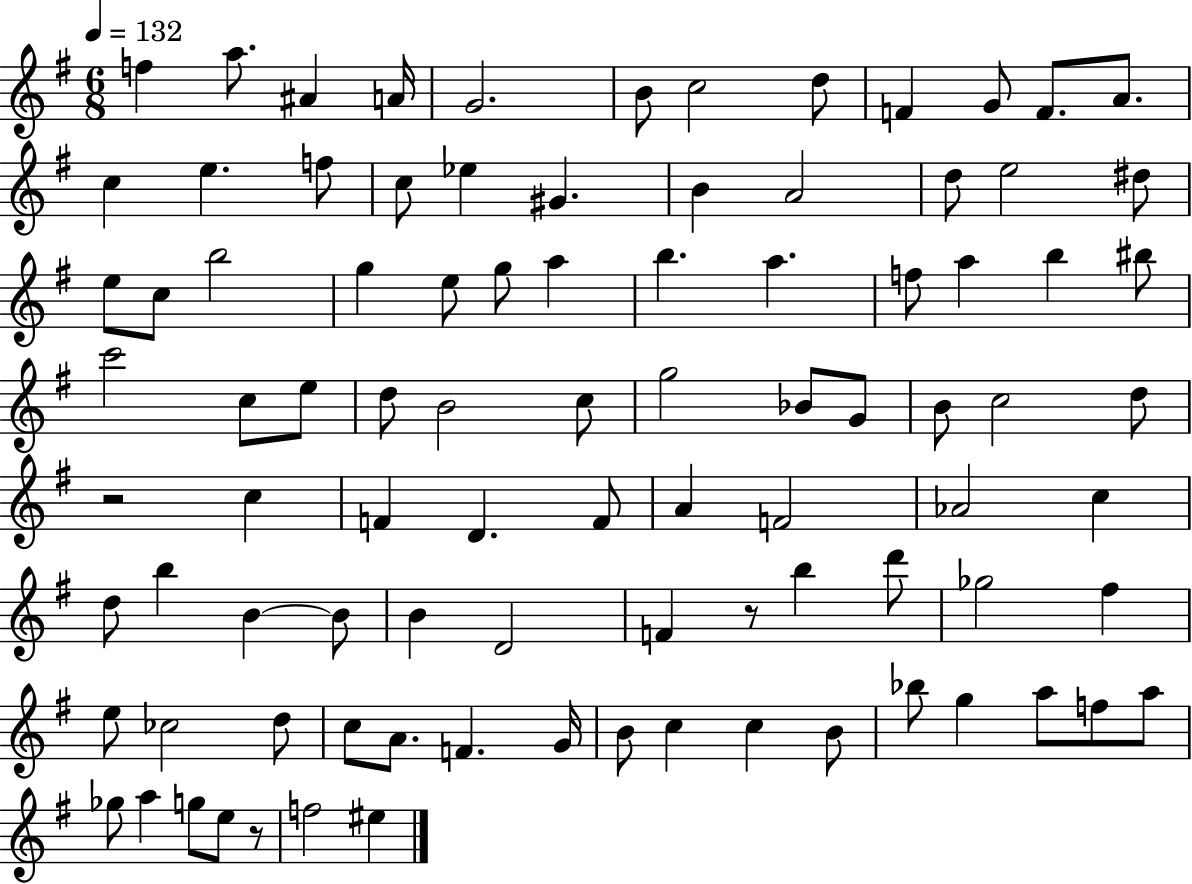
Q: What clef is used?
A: treble